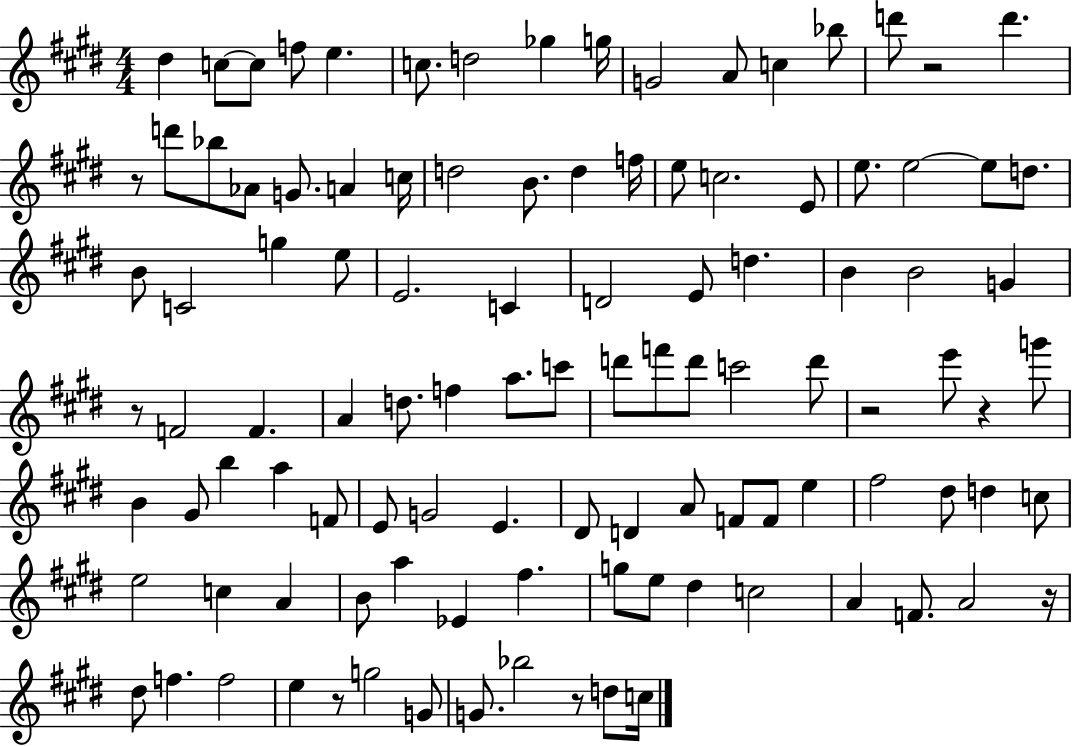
X:1
T:
M:4/4
L:1/8
K:E
d2 =c- =c =f e3 | =c3/2 =d4 _g2 =g/2 | =G4 A =c2 _b | =d' z4 =d'3 |
z =d' _b _A =G3/2 =A2 =c/2 | =d4 B3/2 =d2 =f/2 | e =c6 E | e3/2 e4- e =d3/2 |
B =C4 =g2 e | E6 =C2 | =D4 E =d3 | B2 B4 =G2 |
z =F4 =F3 | A2 =d3/2 =f2 a3/2 =c' | =d' =f' =d' =c'4 =d' | z4 e' z2 =g' |
B2 G b2 a2 =F | E =G4 E3 | D =D2 A =F =F e2 | f4 d =d2 =c |
e4 =c2 A2 | B a2 _E2 f3 | =g e d2 =c4 | A2 =F3/2 A4 z/2 |
d =f3 =f4 | e2 z =g4 =G | =G3/2 _b4 z =d =c/2 |]